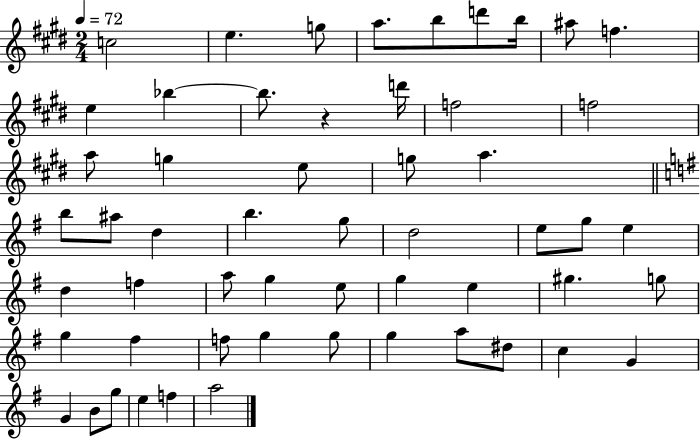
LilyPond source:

{
  \clef treble
  \numericTimeSignature
  \time 2/4
  \key e \major
  \tempo 4 = 72
  c''2 | e''4. g''8 | a''8. b''8 d'''8 b''16 | ais''8 f''4. | \break e''4 bes''4~ | bes''8. r4 d'''16 | f''2 | f''2 | \break a''8 g''4 e''8 | g''8 a''4. | \bar "||" \break \key g \major b''8 ais''8 d''4 | b''4. g''8 | d''2 | e''8 g''8 e''4 | \break d''4 f''4 | a''8 g''4 e''8 | g''4 e''4 | gis''4. g''8 | \break g''4 fis''4 | f''8 g''4 g''8 | g''4 a''8 dis''8 | c''4 g'4 | \break g'4 b'8 g''8 | e''4 f''4 | a''2 | \bar "|."
}